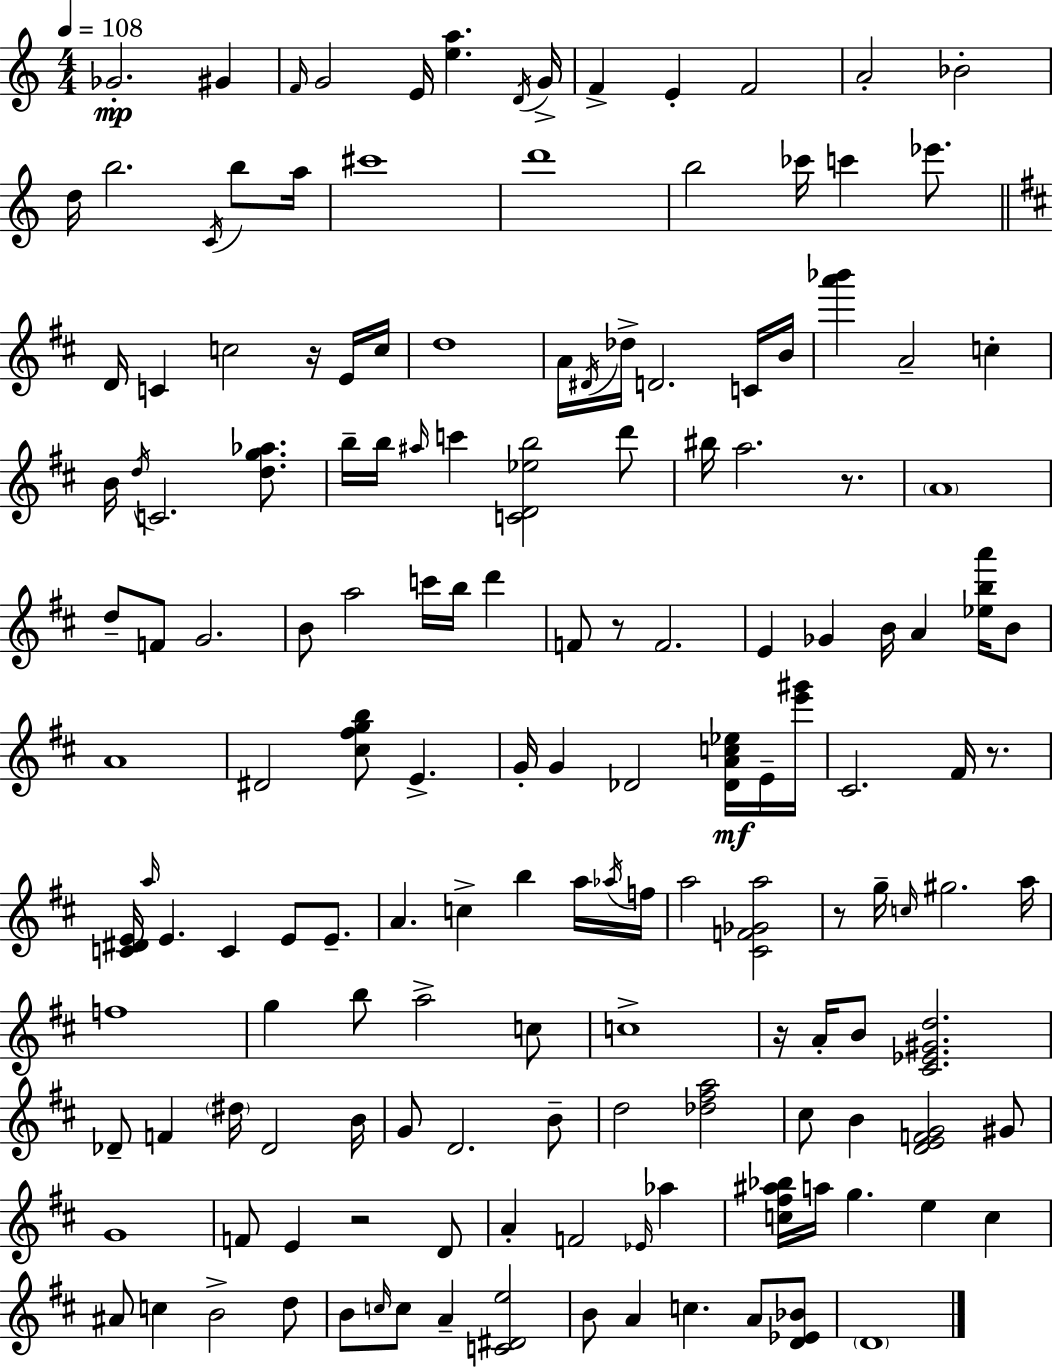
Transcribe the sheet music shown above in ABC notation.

X:1
T:
M:4/4
L:1/8
Q:1/4=108
K:Am
!mp!._G6 ^G2 | {F/2} G4 E/2 [ea]3 {/D/2} !accent!G/2 | !accent!F2 .E2 F4 | .A4 ._B4 |
d/2 b6 {/C/2} b a/2 | ^c'8 | d'8 | b4 _c'/2 =c'2 _e'3/2 ||
K:Bm
D/2 =C2 =c4 z/2 E/2 =c/2 | d8 | A/2 {/^D/2} !accent!_d/2 =D6 =C/2 B/2 | [a'_b']2 !tenuto!A4 .=c2 |
B/2 {/d/2} =C6 [dg_a]3/2 | !tenuto!b/2 b/2 {^a/2} =c'2 [=CD_eb]4 d' | ^b/2 a6 z3/2 | A8 |
!tenuto!d =F G6 | B a4 =c'/2 b/2 d'2 | =F z =F6 | E2 _G2 B/2 A2 [_eba']/2 B |
A8 | ^D4 [cfgb] !accent!E3 | .G/2 G2 _D4 !mf![_DA=c_e]/2 !tenuto!=E/2 [=e'^g']/2 | C6 F/2 z3/2 |
[=C^DE]/2 {a/2} E3 =C2 E !tenuto!E3/2 | A3 !accent!=c2 b2 a/2 {/_a/2} =f/2 | a4 [C=F_Ga]4 | z !tenuto!g/2 {=c/2} ^g6 a/2 |
=f8 | g2 b !accent!a4 =c | !accent!=c8 | z/2 .A/2 B [C_E^Gd]6 |
!tenuto!_D =F2 ^d/2 _D4 B/2 | G D6 !tenuto!B | d4 [_dfa]4 | c B2 [DE=FG]4 ^G |
G8 | =F E2 z4 D | .A2 =F4 {_E/2} _a2 | [=cf^a_b]/2 =a/2 g3 e2 =c2 |
^A =c2 !accent!B4 d | B {=c/2} =c !tenuto!A2 [=C^De]4 | B A2 =c3 A [D_E_B] | D8 |]